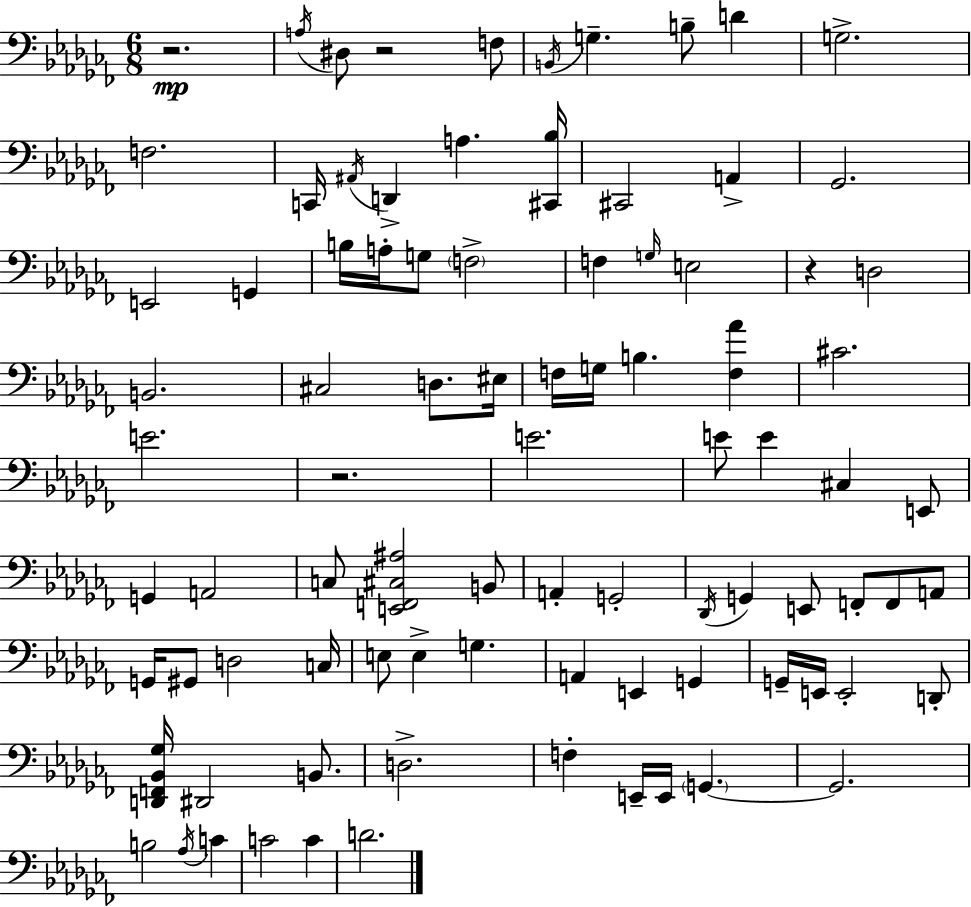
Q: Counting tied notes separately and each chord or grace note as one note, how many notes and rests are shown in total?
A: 88